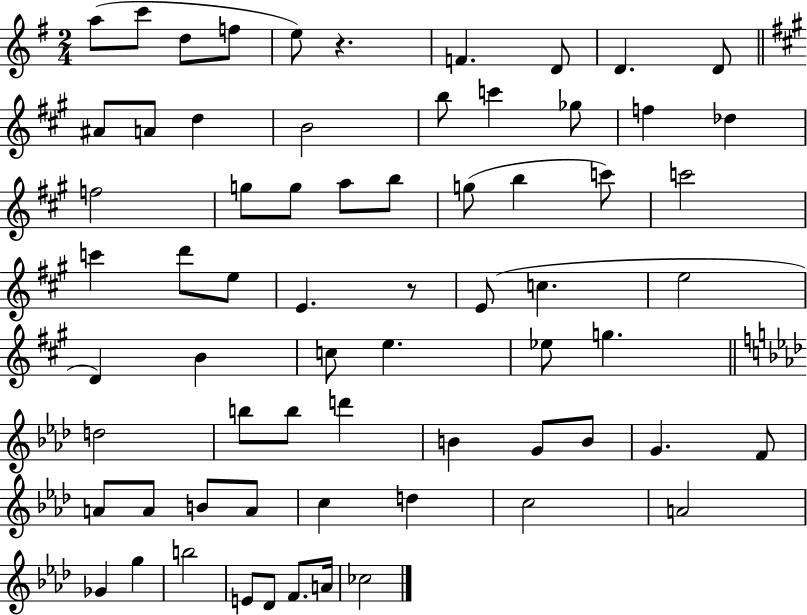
{
  \clef treble
  \numericTimeSignature
  \time 2/4
  \key g \major
  a''8( c'''8 d''8 f''8 | e''8) r4. | f'4. d'8 | d'4. d'8 | \break \bar "||" \break \key a \major ais'8 a'8 d''4 | b'2 | b''8 c'''4 ges''8 | f''4 des''4 | \break f''2 | g''8 g''8 a''8 b''8 | g''8( b''4 c'''8) | c'''2 | \break c'''4 d'''8 e''8 | e'4. r8 | e'8( c''4. | e''2 | \break d'4) b'4 | c''8 e''4. | ees''8 g''4. | \bar "||" \break \key aes \major d''2 | b''8 b''8 d'''4 | b'4 g'8 b'8 | g'4. f'8 | \break a'8 a'8 b'8 a'8 | c''4 d''4 | c''2 | a'2 | \break ges'4 g''4 | b''2 | e'8 des'8 f'8. a'16 | ces''2 | \break \bar "|."
}